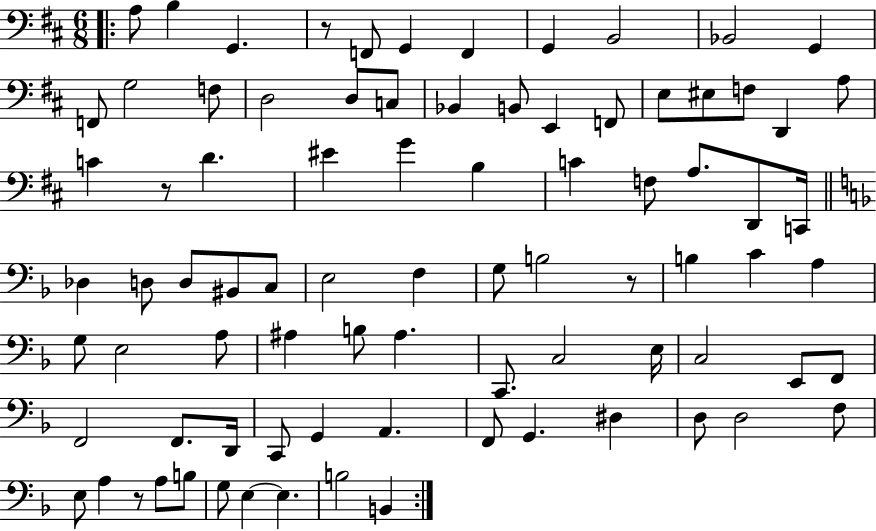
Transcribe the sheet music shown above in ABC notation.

X:1
T:
M:6/8
L:1/8
K:D clef=bass
|: A, B,2 G,,3 | z =F,, G,,2 =F,,2 | G,,2 B,,4 | _B,,4 G,,2 |
=F,, G,4 =F, | D,4 D, =C, | _B,,2 =B,, E,,2 =F,, | E, ^E, =F, D,,2 A, |
=C2 z D3 | ^E2 G2 B,2 | =C2 =F, A,3/2 D,, =C,,/2 ||
K:F clef=bass
_D,2 =D, =D, ^B,, C, | E,4 F,2 | G, =B,4 z | =B,2 C2 A,2 |
G, E,4 A, | ^A,2 =B, ^A,3 | C,,3/2 C,4 E,/2 | C,4 E,, F,, |
F,,4 F,,3/2 D,,/2 | C,, G,,2 A,,3 | F,, G,,3 ^D,2 | D, D,4 F, |
E, A,2 z A, =B, | G, E,2- E,3 | =B,4 =B,,2 :|